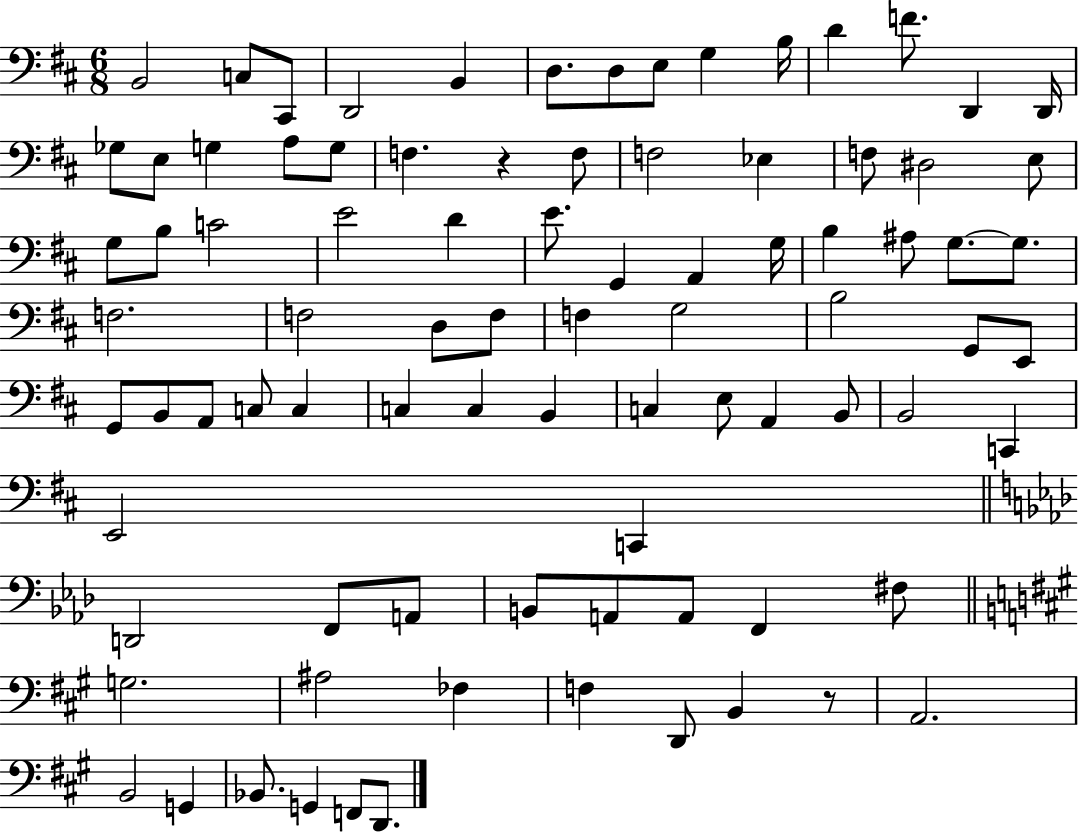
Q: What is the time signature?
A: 6/8